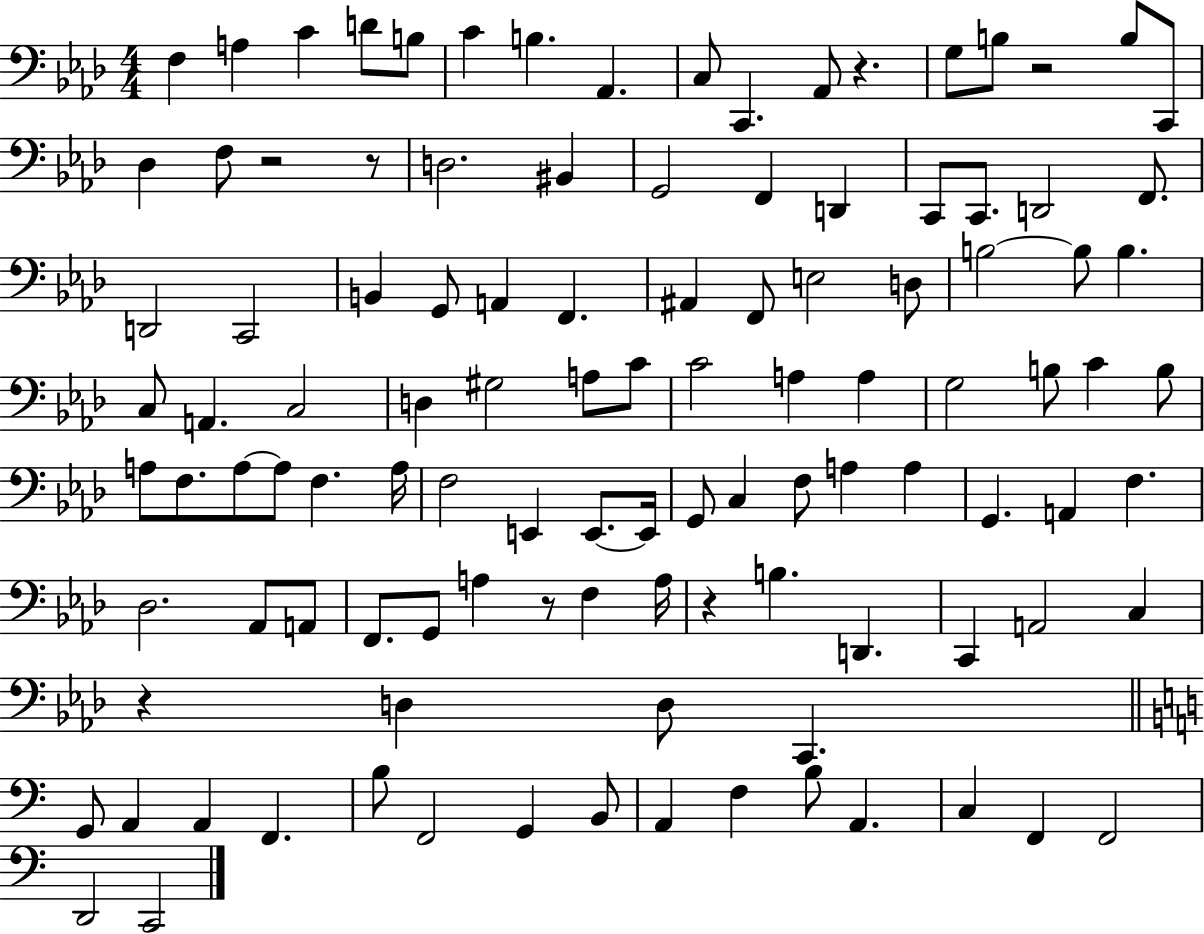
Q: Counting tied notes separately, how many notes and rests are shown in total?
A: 111